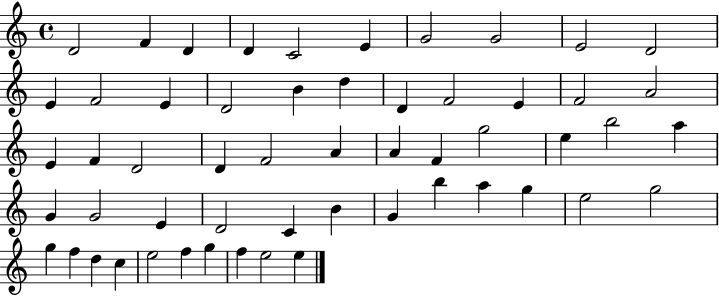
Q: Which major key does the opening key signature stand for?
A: C major